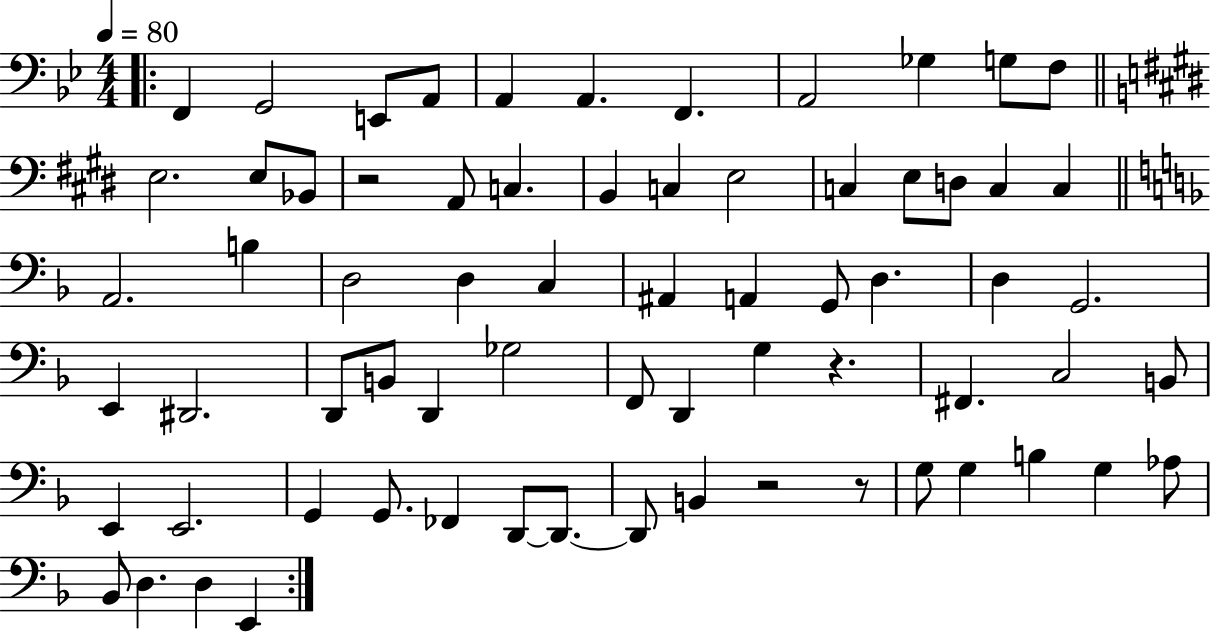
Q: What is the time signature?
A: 4/4